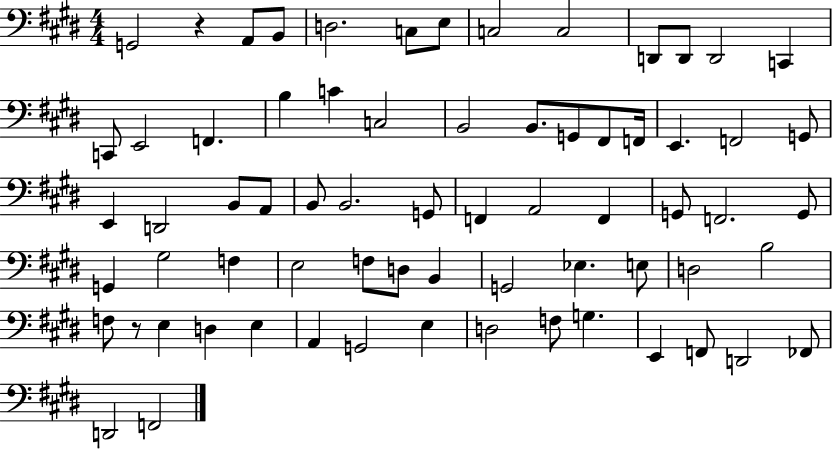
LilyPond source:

{
  \clef bass
  \numericTimeSignature
  \time 4/4
  \key e \major
  g,2 r4 a,8 b,8 | d2. c8 e8 | c2 c2 | d,8 d,8 d,2 c,4 | \break c,8 e,2 f,4. | b4 c'4 c2 | b,2 b,8. g,8 fis,8 f,16 | e,4. f,2 g,8 | \break e,4 d,2 b,8 a,8 | b,8 b,2. g,8 | f,4 a,2 f,4 | g,8 f,2. g,8 | \break g,4 gis2 f4 | e2 f8 d8 b,4 | g,2 ees4. e8 | d2 b2 | \break f8 r8 e4 d4 e4 | a,4 g,2 e4 | d2 f8 g4. | e,4 f,8 d,2 fes,8 | \break d,2 f,2 | \bar "|."
}